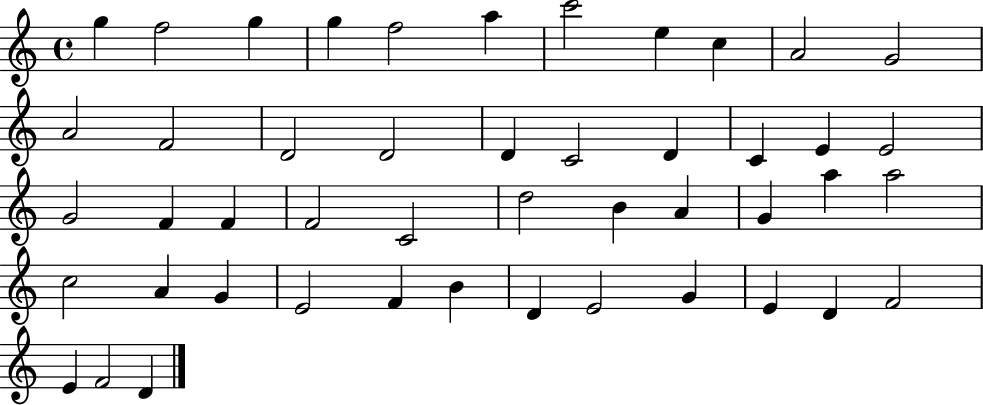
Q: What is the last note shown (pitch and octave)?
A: D4